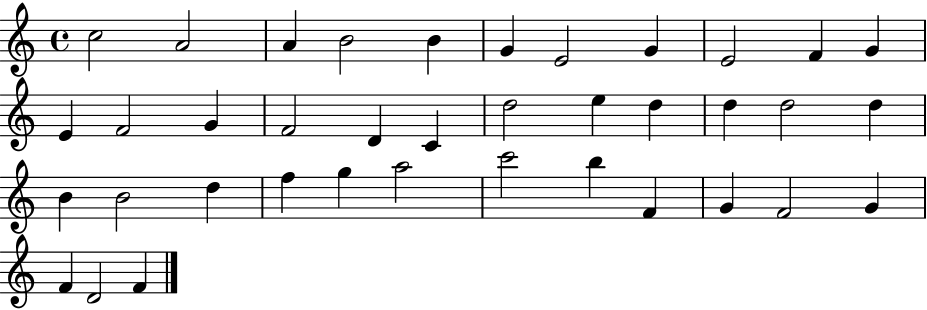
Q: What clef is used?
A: treble